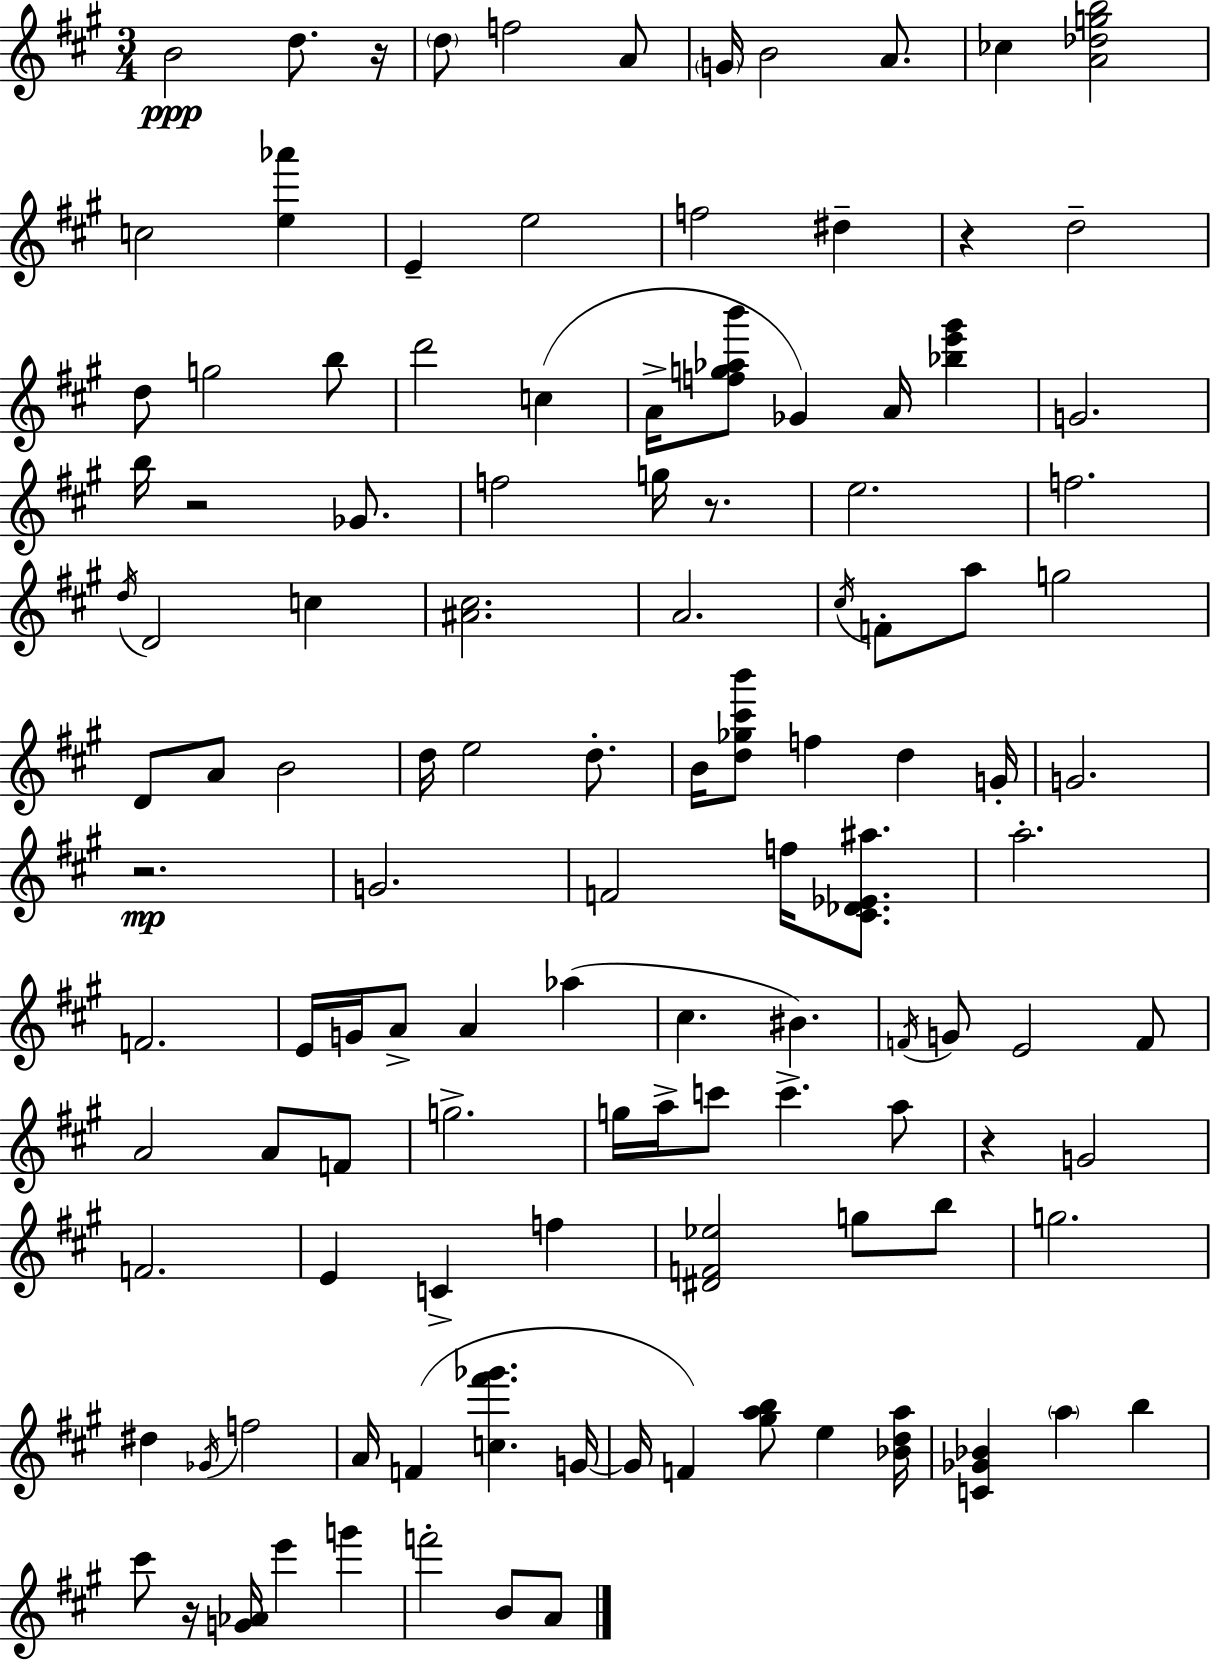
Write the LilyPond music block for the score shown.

{
  \clef treble
  \numericTimeSignature
  \time 3/4
  \key a \major
  b'2\ppp d''8. r16 | \parenthesize d''8 f''2 a'8 | \parenthesize g'16 b'2 a'8. | ces''4 <a' des'' g'' b''>2 | \break c''2 <e'' aes'''>4 | e'4-- e''2 | f''2 dis''4-- | r4 d''2-- | \break d''8 g''2 b''8 | d'''2 c''4( | a'16-> <f'' g'' aes'' b'''>8 ges'4) a'16 <bes'' e''' gis'''>4 | g'2. | \break b''16 r2 ges'8. | f''2 g''16 r8. | e''2. | f''2. | \break \acciaccatura { d''16 } d'2 c''4 | <ais' cis''>2. | a'2. | \acciaccatura { cis''16 } f'8-. a''8 g''2 | \break d'8 a'8 b'2 | d''16 e''2 d''8.-. | b'16 <d'' ges'' cis''' b'''>8 f''4 d''4 g'16-. | g'2. | \break r2.\mp | g'2. | f'2 f''16 <cis' des' ees' ais''>8. | a''2.-. | \break f'2. | e'16 g'16 a'8-> a'4 aes''4( | cis''4. bis'4.) | \acciaccatura { f'16 } g'8 e'2 f'8 | \break a'2 a'8 f'8 | g''2.-> | g''16 a''16-> c'''8 c'''4.-> a''8 | r4 g'2 | \break f'2. | e'4 c'4-> f''4 | <dis' f' ees''>2 g''8 b''8 | g''2. | \break dis''4 \acciaccatura { ges'16 } f''2 | a'16 f'4( <c'' fis''' ges'''>4. g'16~ | g'16 f'4) <gis'' a'' b''>8 e''4 <bes' d'' a''>16 | <c' ges' bes'>4 \parenthesize a''4 b''4 | \break cis'''8 r16 <g' aes'>16 e'''4 g'''4 | f'''2-. b'8 a'8 | \bar "|."
}